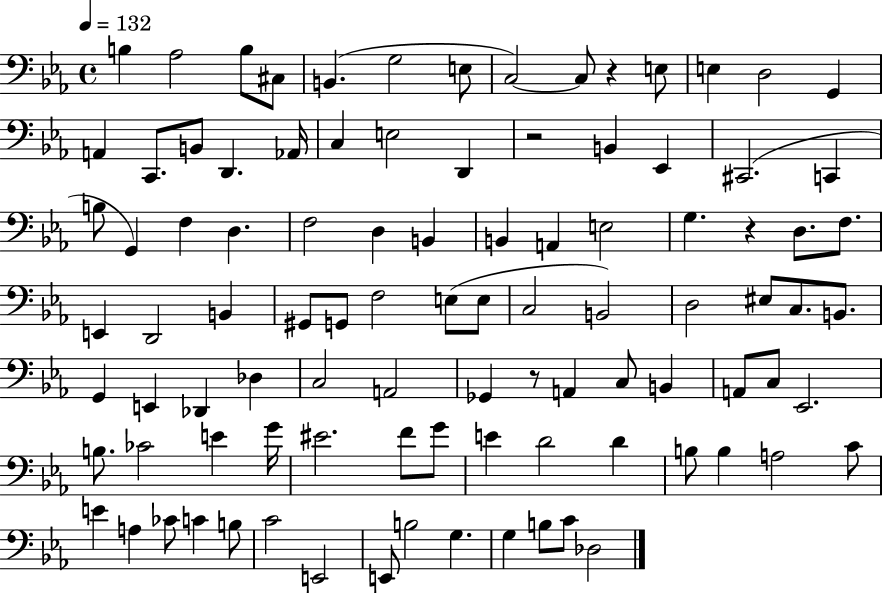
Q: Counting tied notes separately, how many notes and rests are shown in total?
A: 97